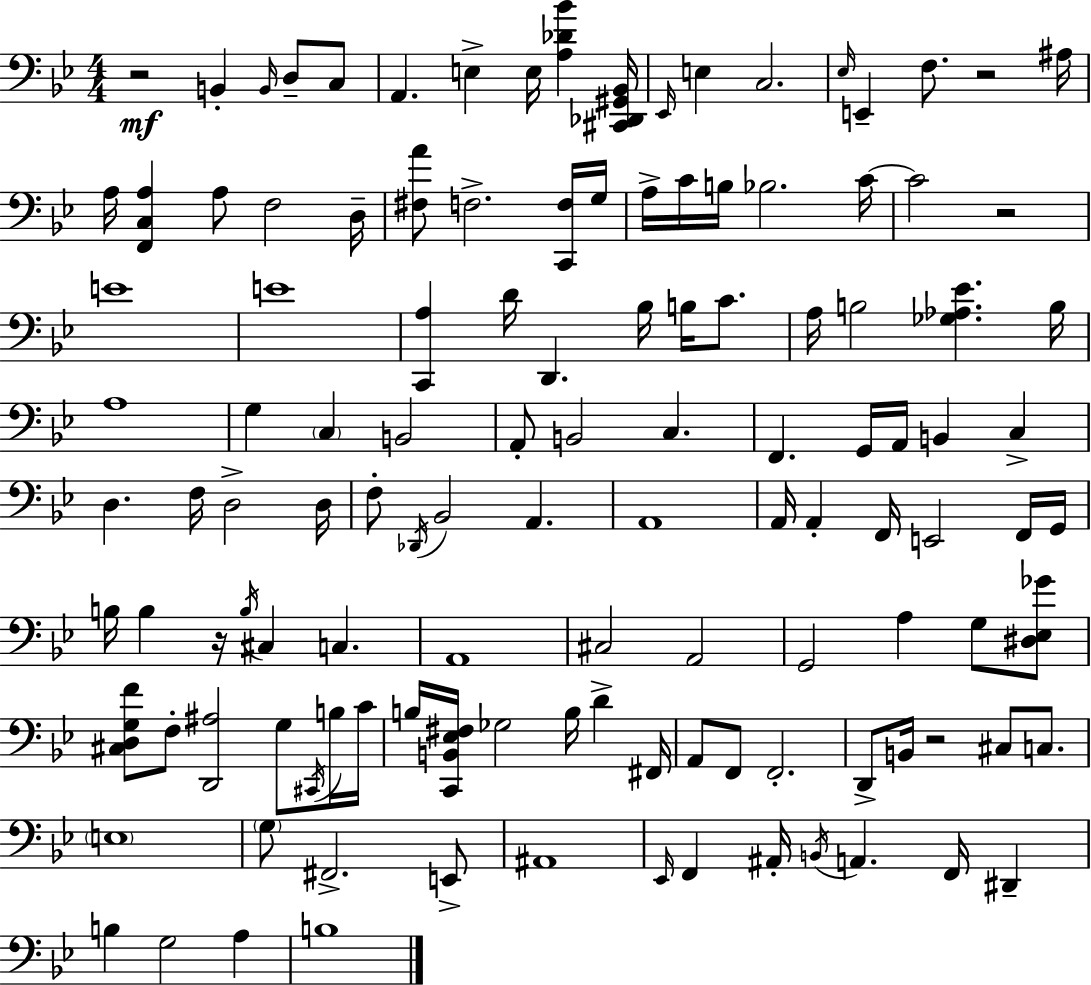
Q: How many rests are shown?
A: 5